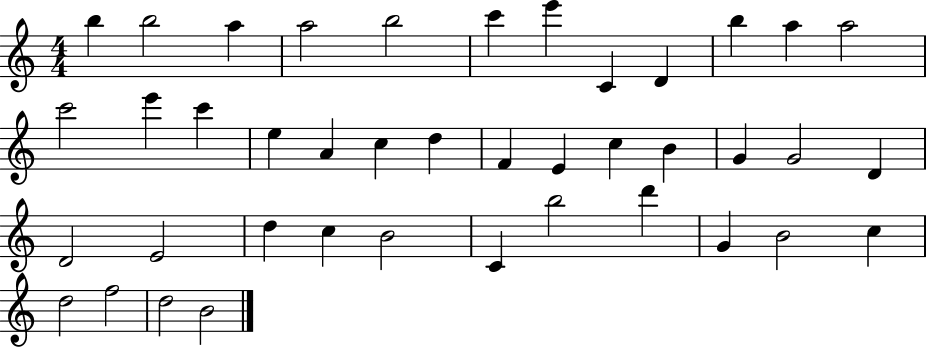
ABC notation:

X:1
T:
M:4/4
L:1/8
K:C
b2 b4 a2 | a4 b4 | c'2 e'2 C2 D2 | b2 a2 a4 |
c'4 e'2 c'2 | e2 A2 c2 d2 | F2 E2 c2 B2 | G2 G4 D2 |
D4 E4 | d2 c2 B4 | C2 b4 d'2 | G2 B4 c2 |
d4 f4 | d4 B4 |]